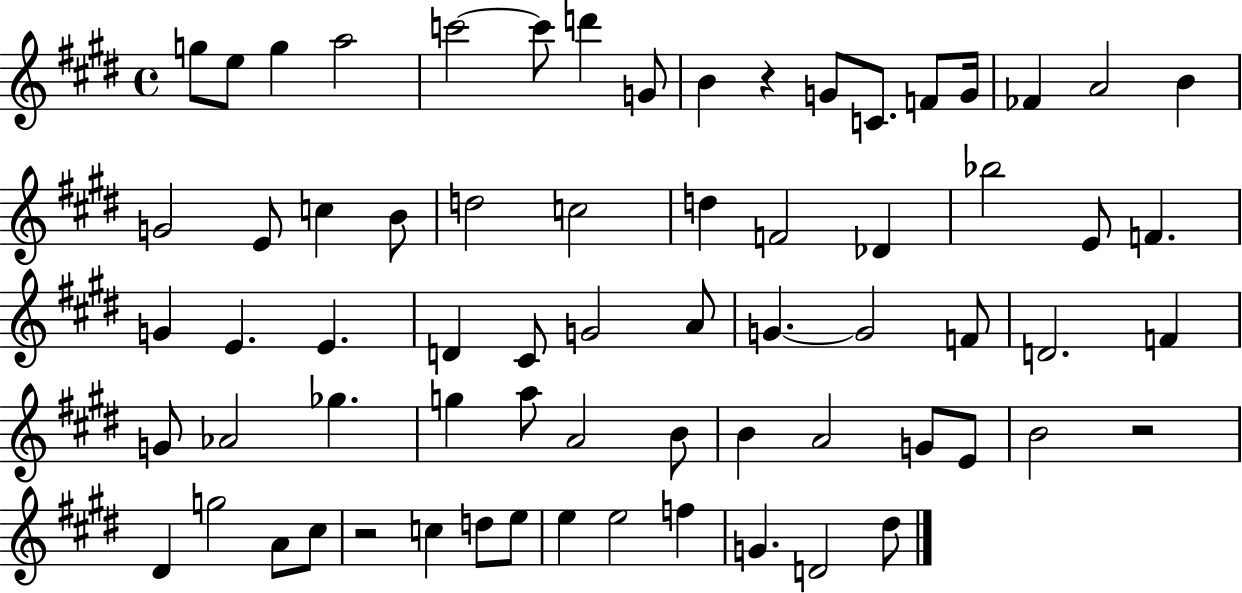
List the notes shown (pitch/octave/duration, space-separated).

G5/e E5/e G5/q A5/h C6/h C6/e D6/q G4/e B4/q R/q G4/e C4/e. F4/e G4/s Fb4/q A4/h B4/q G4/h E4/e C5/q B4/e D5/h C5/h D5/q F4/h Db4/q Bb5/h E4/e F4/q. G4/q E4/q. E4/q. D4/q C#4/e G4/h A4/e G4/q. G4/h F4/e D4/h. F4/q G4/e Ab4/h Gb5/q. G5/q A5/e A4/h B4/e B4/q A4/h G4/e E4/e B4/h R/h D#4/q G5/h A4/e C#5/e R/h C5/q D5/e E5/e E5/q E5/h F5/q G4/q. D4/h D#5/e